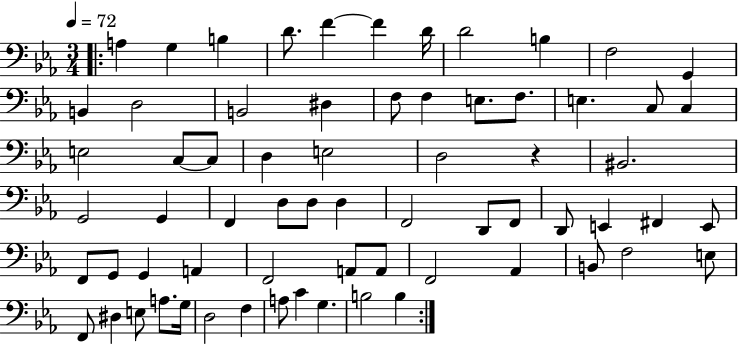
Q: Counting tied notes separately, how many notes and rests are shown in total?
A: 67